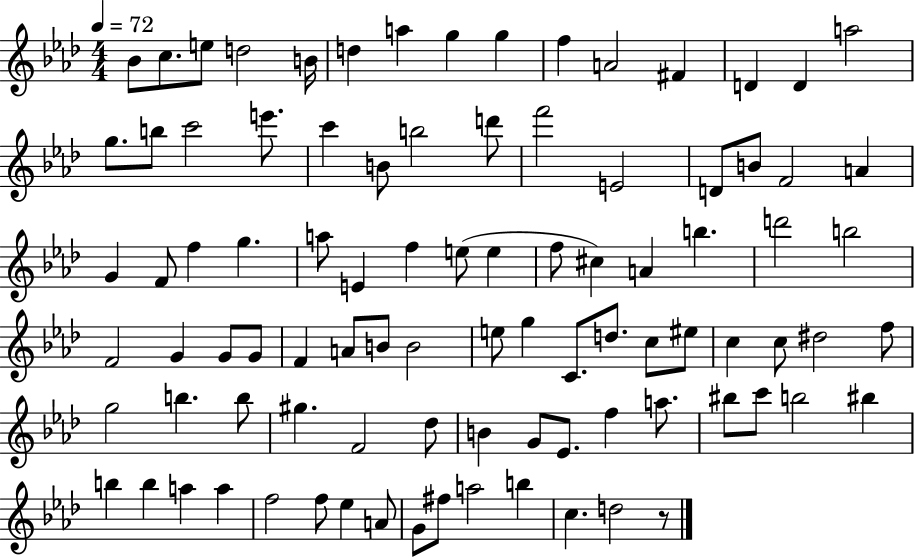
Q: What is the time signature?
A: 4/4